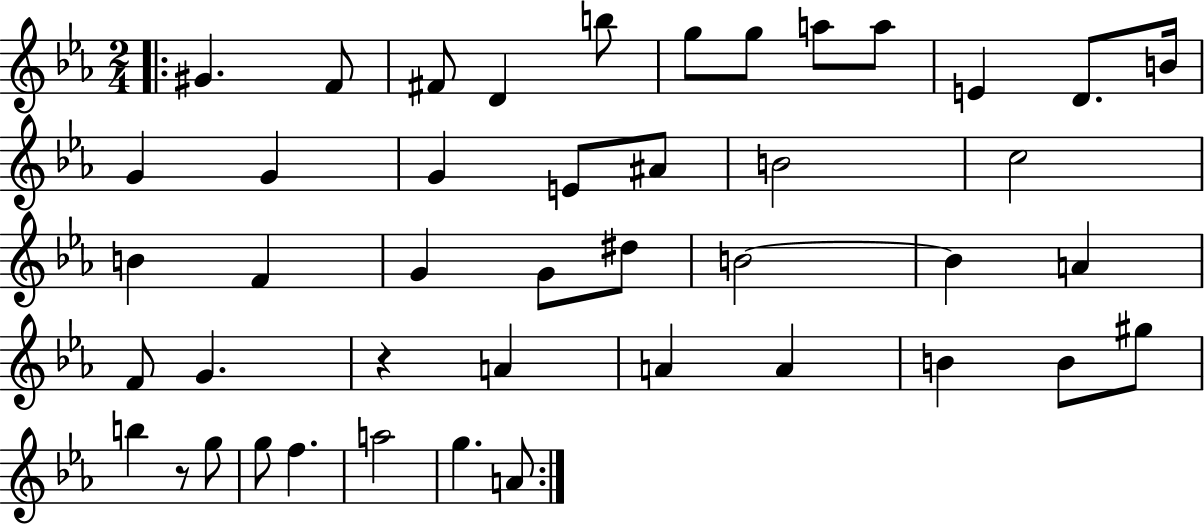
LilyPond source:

{
  \clef treble
  \numericTimeSignature
  \time 2/4
  \key ees \major
  \repeat volta 2 { \bar ".|:" gis'4. f'8 | fis'8 d'4 b''8 | g''8 g''8 a''8 a''8 | e'4 d'8. b'16 | \break g'4 g'4 | g'4 e'8 ais'8 | b'2 | c''2 | \break b'4 f'4 | g'4 g'8 dis''8 | b'2~ | b'4 a'4 | \break f'8 g'4. | r4 a'4 | a'4 a'4 | b'4 b'8 gis''8 | \break b''4 r8 g''8 | g''8 f''4. | a''2 | g''4. a'8 | \break }
}